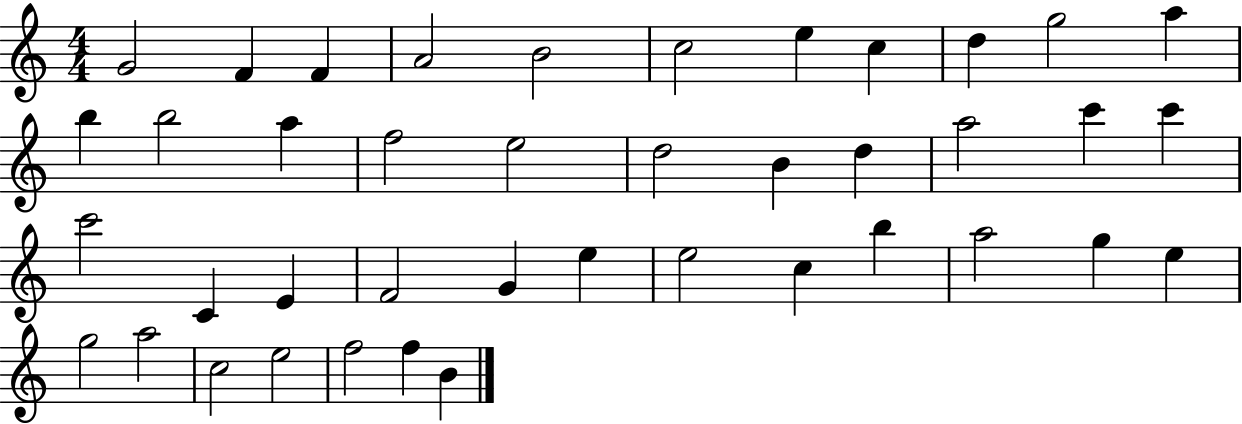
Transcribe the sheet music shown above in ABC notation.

X:1
T:
M:4/4
L:1/8
K:C
G4 F2 F2 | A4 B4 | c4 e2 c2 | d2 g4 a2 |
b2 b4 a2 | f4 e4 | d4 B2 d2 | a4 c'2 c'2 |
c'4 C2 E2 | F4 G2 e2 | e4 c2 b2 | a4 g2 e2 |
g4 a4 | c4 e4 | f4 f2 B2 |]